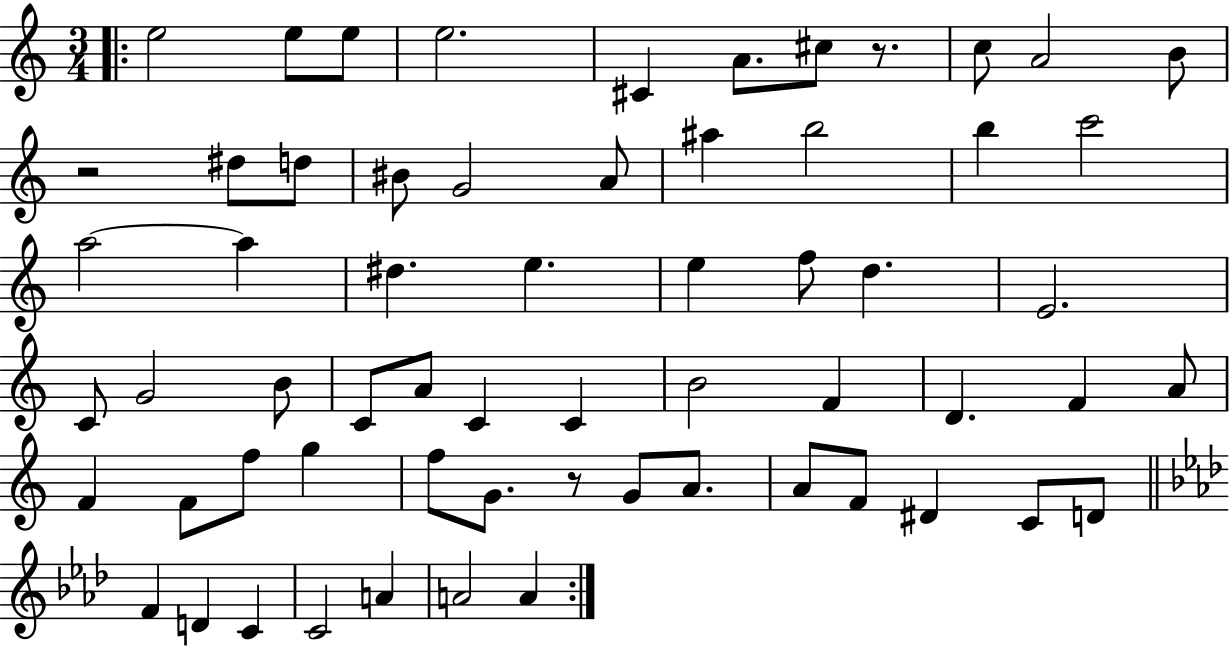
{
  \clef treble
  \numericTimeSignature
  \time 3/4
  \key c \major
  \repeat volta 2 { \bar ".|:" e''2 e''8 e''8 | e''2. | cis'4 a'8. cis''8 r8. | c''8 a'2 b'8 | \break r2 dis''8 d''8 | bis'8 g'2 a'8 | ais''4 b''2 | b''4 c'''2 | \break a''2~ a''4 | dis''4. e''4. | e''4 f''8 d''4. | e'2. | \break c'8 g'2 b'8 | c'8 a'8 c'4 c'4 | b'2 f'4 | d'4. f'4 a'8 | \break f'4 f'8 f''8 g''4 | f''8 g'8. r8 g'8 a'8. | a'8 f'8 dis'4 c'8 d'8 | \bar "||" \break \key aes \major f'4 d'4 c'4 | c'2 a'4 | a'2 a'4 | }
}